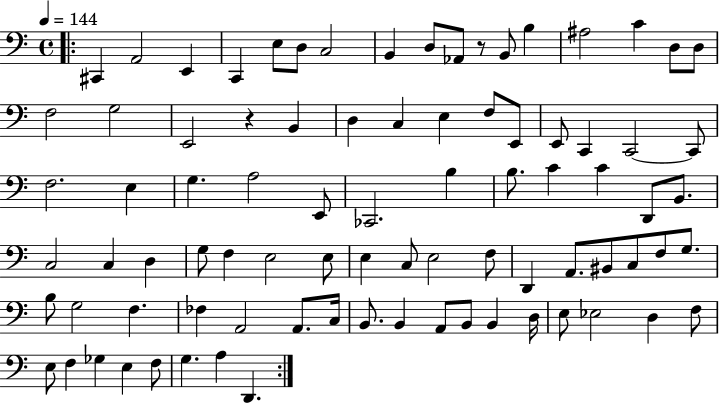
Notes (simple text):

C#2/q A2/h E2/q C2/q E3/e D3/e C3/h B2/q D3/e Ab2/e R/e B2/e B3/q A#3/h C4/q D3/e D3/e F3/h G3/h E2/h R/q B2/q D3/q C3/q E3/q F3/e E2/e E2/e C2/q C2/h C2/e F3/h. E3/q G3/q. A3/h E2/e Cb2/h. B3/q B3/e. C4/q C4/q D2/e B2/e. C3/h C3/q D3/q G3/e F3/q E3/h E3/e E3/q C3/e E3/h F3/e D2/q A2/e. B#2/e C3/e F3/e G3/e. B3/e G3/h F3/q. Fb3/q A2/h A2/e. C3/s B2/e. B2/q A2/e B2/e B2/q D3/s E3/e Eb3/h D3/q F3/e E3/e F3/q Gb3/q E3/q F3/e G3/q. A3/q D2/q.